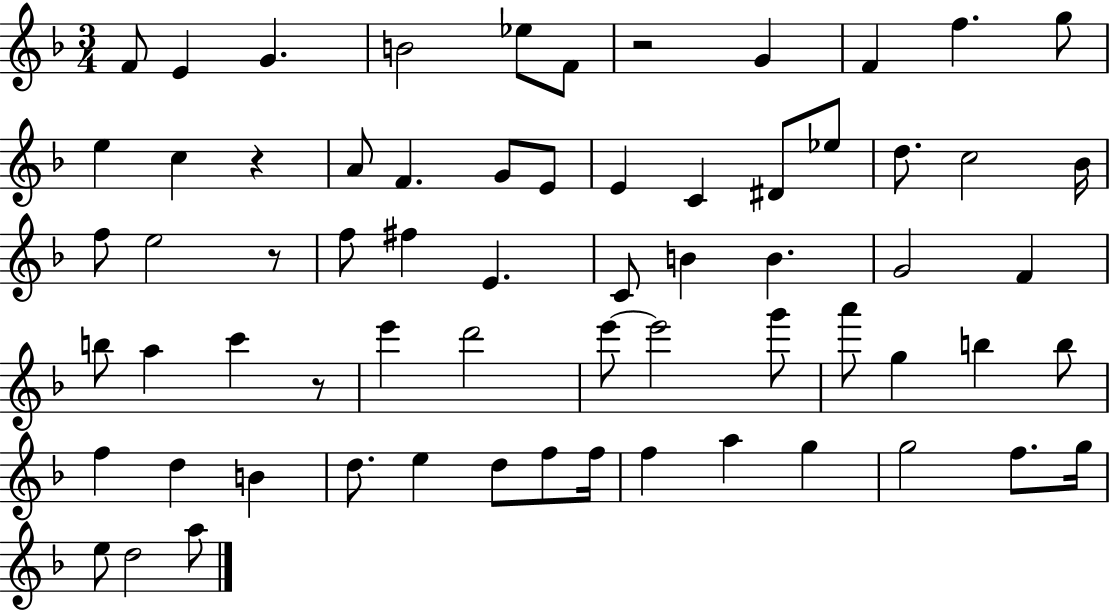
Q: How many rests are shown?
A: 4